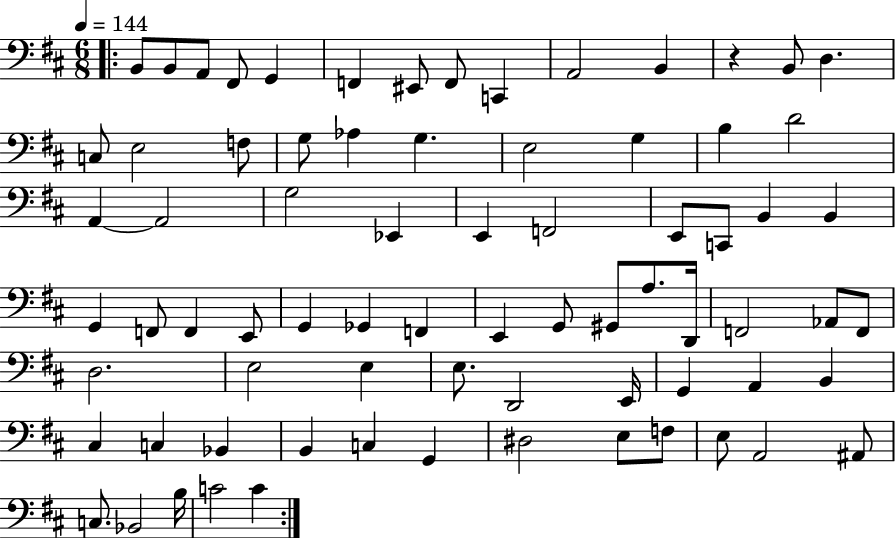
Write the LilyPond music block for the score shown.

{
  \clef bass
  \numericTimeSignature
  \time 6/8
  \key d \major
  \tempo 4 = 144
  \repeat volta 2 { \bar ".|:" b,8 b,8 a,8 fis,8 g,4 | f,4 eis,8 f,8 c,4 | a,2 b,4 | r4 b,8 d4. | \break c8 e2 f8 | g8 aes4 g4. | e2 g4 | b4 d'2 | \break a,4~ a,2 | g2 ees,4 | e,4 f,2 | e,8 c,8 b,4 b,4 | \break g,4 f,8 f,4 e,8 | g,4 ges,4 f,4 | e,4 g,8 gis,8 a8. d,16 | f,2 aes,8 f,8 | \break d2. | e2 e4 | e8. d,2 e,16 | g,4 a,4 b,4 | \break cis4 c4 bes,4 | b,4 c4 g,4 | dis2 e8 f8 | e8 a,2 ais,8 | \break c8. bes,2 b16 | c'2 c'4 | }
}